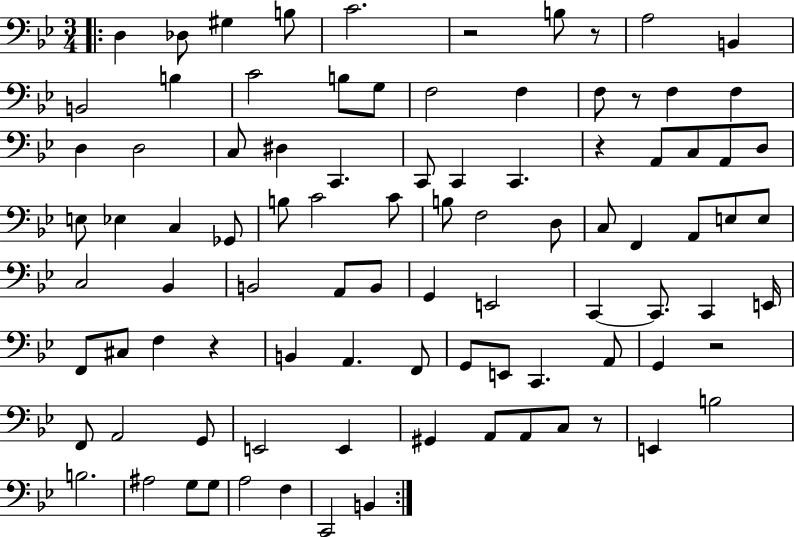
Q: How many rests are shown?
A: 7